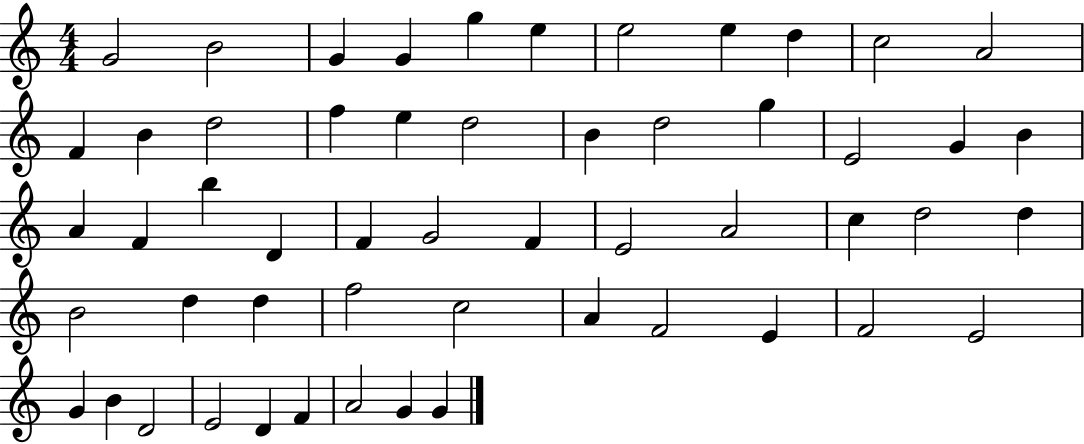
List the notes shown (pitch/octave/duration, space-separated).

G4/h B4/h G4/q G4/q G5/q E5/q E5/h E5/q D5/q C5/h A4/h F4/q B4/q D5/h F5/q E5/q D5/h B4/q D5/h G5/q E4/h G4/q B4/q A4/q F4/q B5/q D4/q F4/q G4/h F4/q E4/h A4/h C5/q D5/h D5/q B4/h D5/q D5/q F5/h C5/h A4/q F4/h E4/q F4/h E4/h G4/q B4/q D4/h E4/h D4/q F4/q A4/h G4/q G4/q